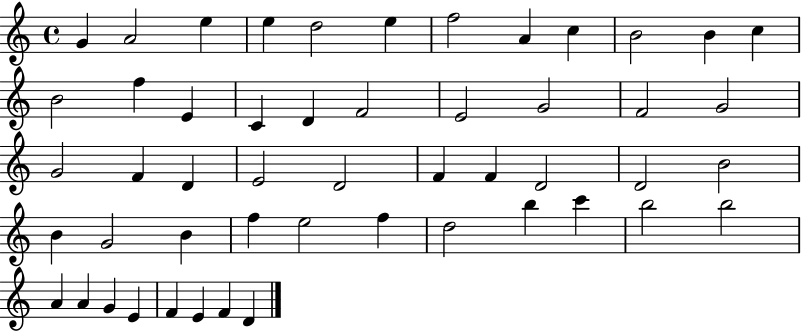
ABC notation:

X:1
T:
M:C
L:1/8
K:C
G2 A4 e2 | e2 d4 e2 | f4 A2 c2 | B4 B2 c2 |
B4 f2 E2 | C2 D2 F4 | E4 G4 | F4 G4 |
G4 F2 D2 | E4 D4 | F2 F2 D4 | D4 B4 |
B2 G4 B2 | f2 e4 f2 | d4 b2 c'2 | b4 b4 |
A2 A2 G2 E2 | F2 E2 F2 D2 |]